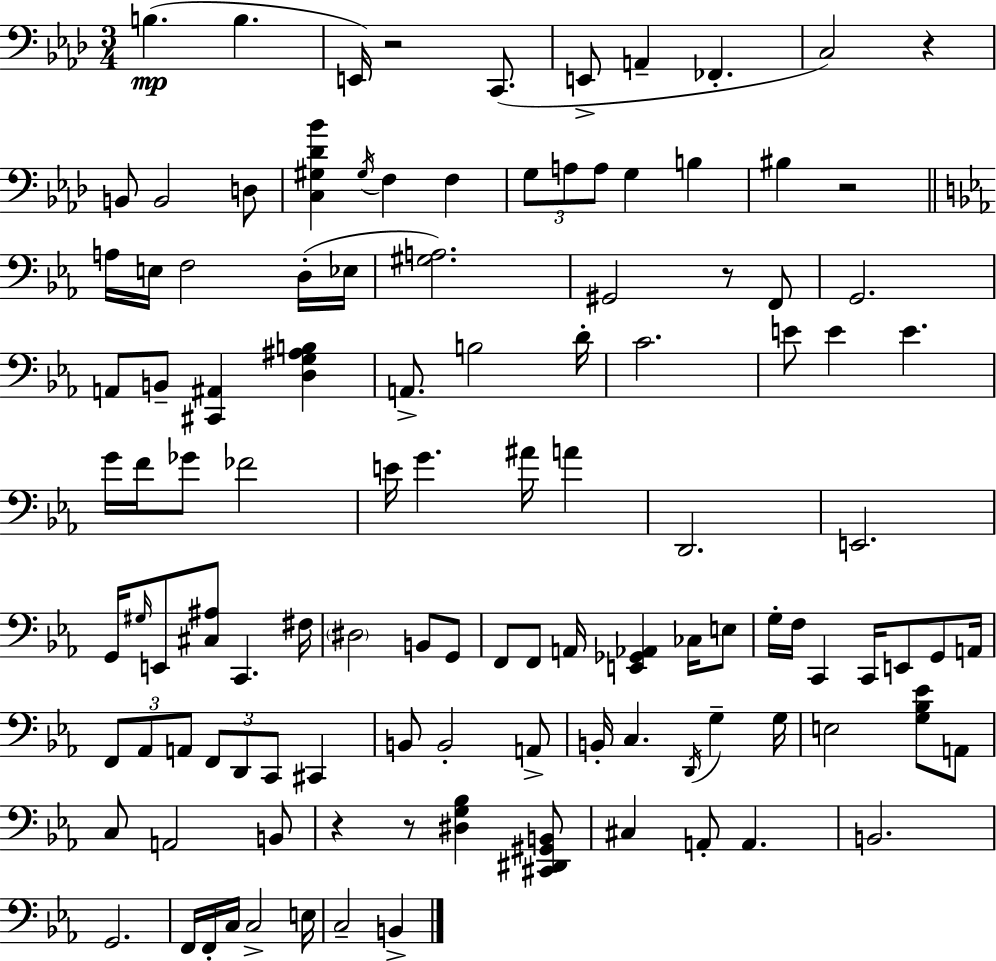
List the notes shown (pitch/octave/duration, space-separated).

B3/q. B3/q. E2/s R/h C2/e. E2/e A2/q Fb2/q. C3/h R/q B2/e B2/h D3/e [C3,G#3,Db4,Bb4]/q {G#3/s} F3/q F3/q 3(G3/e A3/e A3/e) G3/q B3/q B#3/q R/h A3/s E3/s F3/h D3/s Eb3/s [G#3,A3]/h. G#2/h R/e F2/e G2/h. A2/e B2/e [C#2,A#2]/q [D3,G3,A#3,B3]/q A2/e. B3/h D4/s C4/h. E4/e E4/q E4/q. G4/s F4/s Gb4/e Fb4/h E4/s G4/q. A#4/s A4/q D2/h. E2/h. G2/s {G#3/s} E2/e [C#3,A#3]/e C2/q. F#3/s D#3/h B2/e G2/e F2/e F2/e A2/s [E2,Gb2,Ab2]/q Cb3/s E3/e G3/s F3/s C2/q C2/s E2/e G2/e A2/s 3(F2/e Ab2/e A2/e) 3(F2/e D2/e C2/e) C#2/q B2/e B2/h A2/e B2/s C3/q. {D2/s} G3/q G3/s E3/h [G3,Bb3,Eb4]/e A2/e C3/e A2/h B2/e R/q R/e [D#3,G3,Bb3]/q [C#2,D#2,G#2,B2]/e C#3/q A2/e A2/q. B2/h. G2/h. F2/s F2/s C3/s C3/h E3/s C3/h B2/q